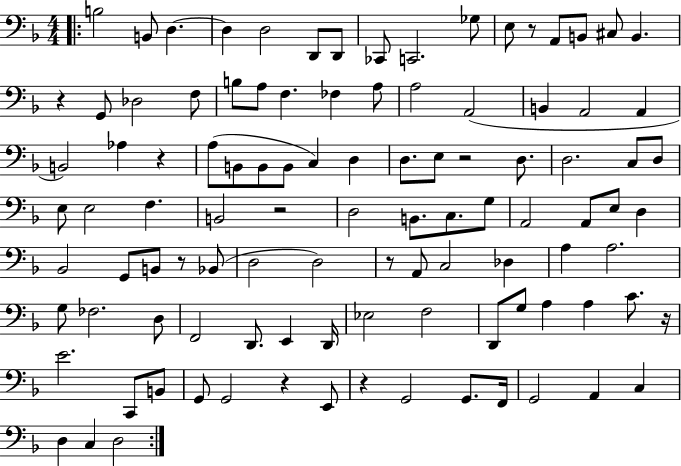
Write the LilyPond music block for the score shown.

{
  \clef bass
  \numericTimeSignature
  \time 4/4
  \key f \major
  \repeat volta 2 { \bar ".|:" b2 b,8 d4.~ | d4 d2 d,8 d,8 | ces,8 c,2. ges8 | e8 r8 a,8 b,8 cis8 b,4. | \break r4 g,8 des2 f8 | b8 a8 f4. fes4 a8 | a2 a,2( | b,4 a,2 a,4 | \break b,2) aes4 r4 | a8( b,8 b,8 b,8 c4) d4 | d8. e8 r2 d8. | d2. c8 d8 | \break e8 e2 f4. | b,2 r2 | d2 b,8. c8. g8 | a,2 a,8 e8 d4 | \break bes,2 g,8 b,8 r8 bes,8( | d2 d2) | r8 a,8 c2 des4 | a4 a2. | \break g8 fes2. d8 | f,2 d,8. e,4 d,16 | ees2 f2 | d,8 g8 a4 a4 c'8. r16 | \break e'2. c,8 b,8 | g,8 g,2 r4 e,8 | r4 g,2 g,8. f,16 | g,2 a,4 c4 | \break d4 c4 d2 | }
}